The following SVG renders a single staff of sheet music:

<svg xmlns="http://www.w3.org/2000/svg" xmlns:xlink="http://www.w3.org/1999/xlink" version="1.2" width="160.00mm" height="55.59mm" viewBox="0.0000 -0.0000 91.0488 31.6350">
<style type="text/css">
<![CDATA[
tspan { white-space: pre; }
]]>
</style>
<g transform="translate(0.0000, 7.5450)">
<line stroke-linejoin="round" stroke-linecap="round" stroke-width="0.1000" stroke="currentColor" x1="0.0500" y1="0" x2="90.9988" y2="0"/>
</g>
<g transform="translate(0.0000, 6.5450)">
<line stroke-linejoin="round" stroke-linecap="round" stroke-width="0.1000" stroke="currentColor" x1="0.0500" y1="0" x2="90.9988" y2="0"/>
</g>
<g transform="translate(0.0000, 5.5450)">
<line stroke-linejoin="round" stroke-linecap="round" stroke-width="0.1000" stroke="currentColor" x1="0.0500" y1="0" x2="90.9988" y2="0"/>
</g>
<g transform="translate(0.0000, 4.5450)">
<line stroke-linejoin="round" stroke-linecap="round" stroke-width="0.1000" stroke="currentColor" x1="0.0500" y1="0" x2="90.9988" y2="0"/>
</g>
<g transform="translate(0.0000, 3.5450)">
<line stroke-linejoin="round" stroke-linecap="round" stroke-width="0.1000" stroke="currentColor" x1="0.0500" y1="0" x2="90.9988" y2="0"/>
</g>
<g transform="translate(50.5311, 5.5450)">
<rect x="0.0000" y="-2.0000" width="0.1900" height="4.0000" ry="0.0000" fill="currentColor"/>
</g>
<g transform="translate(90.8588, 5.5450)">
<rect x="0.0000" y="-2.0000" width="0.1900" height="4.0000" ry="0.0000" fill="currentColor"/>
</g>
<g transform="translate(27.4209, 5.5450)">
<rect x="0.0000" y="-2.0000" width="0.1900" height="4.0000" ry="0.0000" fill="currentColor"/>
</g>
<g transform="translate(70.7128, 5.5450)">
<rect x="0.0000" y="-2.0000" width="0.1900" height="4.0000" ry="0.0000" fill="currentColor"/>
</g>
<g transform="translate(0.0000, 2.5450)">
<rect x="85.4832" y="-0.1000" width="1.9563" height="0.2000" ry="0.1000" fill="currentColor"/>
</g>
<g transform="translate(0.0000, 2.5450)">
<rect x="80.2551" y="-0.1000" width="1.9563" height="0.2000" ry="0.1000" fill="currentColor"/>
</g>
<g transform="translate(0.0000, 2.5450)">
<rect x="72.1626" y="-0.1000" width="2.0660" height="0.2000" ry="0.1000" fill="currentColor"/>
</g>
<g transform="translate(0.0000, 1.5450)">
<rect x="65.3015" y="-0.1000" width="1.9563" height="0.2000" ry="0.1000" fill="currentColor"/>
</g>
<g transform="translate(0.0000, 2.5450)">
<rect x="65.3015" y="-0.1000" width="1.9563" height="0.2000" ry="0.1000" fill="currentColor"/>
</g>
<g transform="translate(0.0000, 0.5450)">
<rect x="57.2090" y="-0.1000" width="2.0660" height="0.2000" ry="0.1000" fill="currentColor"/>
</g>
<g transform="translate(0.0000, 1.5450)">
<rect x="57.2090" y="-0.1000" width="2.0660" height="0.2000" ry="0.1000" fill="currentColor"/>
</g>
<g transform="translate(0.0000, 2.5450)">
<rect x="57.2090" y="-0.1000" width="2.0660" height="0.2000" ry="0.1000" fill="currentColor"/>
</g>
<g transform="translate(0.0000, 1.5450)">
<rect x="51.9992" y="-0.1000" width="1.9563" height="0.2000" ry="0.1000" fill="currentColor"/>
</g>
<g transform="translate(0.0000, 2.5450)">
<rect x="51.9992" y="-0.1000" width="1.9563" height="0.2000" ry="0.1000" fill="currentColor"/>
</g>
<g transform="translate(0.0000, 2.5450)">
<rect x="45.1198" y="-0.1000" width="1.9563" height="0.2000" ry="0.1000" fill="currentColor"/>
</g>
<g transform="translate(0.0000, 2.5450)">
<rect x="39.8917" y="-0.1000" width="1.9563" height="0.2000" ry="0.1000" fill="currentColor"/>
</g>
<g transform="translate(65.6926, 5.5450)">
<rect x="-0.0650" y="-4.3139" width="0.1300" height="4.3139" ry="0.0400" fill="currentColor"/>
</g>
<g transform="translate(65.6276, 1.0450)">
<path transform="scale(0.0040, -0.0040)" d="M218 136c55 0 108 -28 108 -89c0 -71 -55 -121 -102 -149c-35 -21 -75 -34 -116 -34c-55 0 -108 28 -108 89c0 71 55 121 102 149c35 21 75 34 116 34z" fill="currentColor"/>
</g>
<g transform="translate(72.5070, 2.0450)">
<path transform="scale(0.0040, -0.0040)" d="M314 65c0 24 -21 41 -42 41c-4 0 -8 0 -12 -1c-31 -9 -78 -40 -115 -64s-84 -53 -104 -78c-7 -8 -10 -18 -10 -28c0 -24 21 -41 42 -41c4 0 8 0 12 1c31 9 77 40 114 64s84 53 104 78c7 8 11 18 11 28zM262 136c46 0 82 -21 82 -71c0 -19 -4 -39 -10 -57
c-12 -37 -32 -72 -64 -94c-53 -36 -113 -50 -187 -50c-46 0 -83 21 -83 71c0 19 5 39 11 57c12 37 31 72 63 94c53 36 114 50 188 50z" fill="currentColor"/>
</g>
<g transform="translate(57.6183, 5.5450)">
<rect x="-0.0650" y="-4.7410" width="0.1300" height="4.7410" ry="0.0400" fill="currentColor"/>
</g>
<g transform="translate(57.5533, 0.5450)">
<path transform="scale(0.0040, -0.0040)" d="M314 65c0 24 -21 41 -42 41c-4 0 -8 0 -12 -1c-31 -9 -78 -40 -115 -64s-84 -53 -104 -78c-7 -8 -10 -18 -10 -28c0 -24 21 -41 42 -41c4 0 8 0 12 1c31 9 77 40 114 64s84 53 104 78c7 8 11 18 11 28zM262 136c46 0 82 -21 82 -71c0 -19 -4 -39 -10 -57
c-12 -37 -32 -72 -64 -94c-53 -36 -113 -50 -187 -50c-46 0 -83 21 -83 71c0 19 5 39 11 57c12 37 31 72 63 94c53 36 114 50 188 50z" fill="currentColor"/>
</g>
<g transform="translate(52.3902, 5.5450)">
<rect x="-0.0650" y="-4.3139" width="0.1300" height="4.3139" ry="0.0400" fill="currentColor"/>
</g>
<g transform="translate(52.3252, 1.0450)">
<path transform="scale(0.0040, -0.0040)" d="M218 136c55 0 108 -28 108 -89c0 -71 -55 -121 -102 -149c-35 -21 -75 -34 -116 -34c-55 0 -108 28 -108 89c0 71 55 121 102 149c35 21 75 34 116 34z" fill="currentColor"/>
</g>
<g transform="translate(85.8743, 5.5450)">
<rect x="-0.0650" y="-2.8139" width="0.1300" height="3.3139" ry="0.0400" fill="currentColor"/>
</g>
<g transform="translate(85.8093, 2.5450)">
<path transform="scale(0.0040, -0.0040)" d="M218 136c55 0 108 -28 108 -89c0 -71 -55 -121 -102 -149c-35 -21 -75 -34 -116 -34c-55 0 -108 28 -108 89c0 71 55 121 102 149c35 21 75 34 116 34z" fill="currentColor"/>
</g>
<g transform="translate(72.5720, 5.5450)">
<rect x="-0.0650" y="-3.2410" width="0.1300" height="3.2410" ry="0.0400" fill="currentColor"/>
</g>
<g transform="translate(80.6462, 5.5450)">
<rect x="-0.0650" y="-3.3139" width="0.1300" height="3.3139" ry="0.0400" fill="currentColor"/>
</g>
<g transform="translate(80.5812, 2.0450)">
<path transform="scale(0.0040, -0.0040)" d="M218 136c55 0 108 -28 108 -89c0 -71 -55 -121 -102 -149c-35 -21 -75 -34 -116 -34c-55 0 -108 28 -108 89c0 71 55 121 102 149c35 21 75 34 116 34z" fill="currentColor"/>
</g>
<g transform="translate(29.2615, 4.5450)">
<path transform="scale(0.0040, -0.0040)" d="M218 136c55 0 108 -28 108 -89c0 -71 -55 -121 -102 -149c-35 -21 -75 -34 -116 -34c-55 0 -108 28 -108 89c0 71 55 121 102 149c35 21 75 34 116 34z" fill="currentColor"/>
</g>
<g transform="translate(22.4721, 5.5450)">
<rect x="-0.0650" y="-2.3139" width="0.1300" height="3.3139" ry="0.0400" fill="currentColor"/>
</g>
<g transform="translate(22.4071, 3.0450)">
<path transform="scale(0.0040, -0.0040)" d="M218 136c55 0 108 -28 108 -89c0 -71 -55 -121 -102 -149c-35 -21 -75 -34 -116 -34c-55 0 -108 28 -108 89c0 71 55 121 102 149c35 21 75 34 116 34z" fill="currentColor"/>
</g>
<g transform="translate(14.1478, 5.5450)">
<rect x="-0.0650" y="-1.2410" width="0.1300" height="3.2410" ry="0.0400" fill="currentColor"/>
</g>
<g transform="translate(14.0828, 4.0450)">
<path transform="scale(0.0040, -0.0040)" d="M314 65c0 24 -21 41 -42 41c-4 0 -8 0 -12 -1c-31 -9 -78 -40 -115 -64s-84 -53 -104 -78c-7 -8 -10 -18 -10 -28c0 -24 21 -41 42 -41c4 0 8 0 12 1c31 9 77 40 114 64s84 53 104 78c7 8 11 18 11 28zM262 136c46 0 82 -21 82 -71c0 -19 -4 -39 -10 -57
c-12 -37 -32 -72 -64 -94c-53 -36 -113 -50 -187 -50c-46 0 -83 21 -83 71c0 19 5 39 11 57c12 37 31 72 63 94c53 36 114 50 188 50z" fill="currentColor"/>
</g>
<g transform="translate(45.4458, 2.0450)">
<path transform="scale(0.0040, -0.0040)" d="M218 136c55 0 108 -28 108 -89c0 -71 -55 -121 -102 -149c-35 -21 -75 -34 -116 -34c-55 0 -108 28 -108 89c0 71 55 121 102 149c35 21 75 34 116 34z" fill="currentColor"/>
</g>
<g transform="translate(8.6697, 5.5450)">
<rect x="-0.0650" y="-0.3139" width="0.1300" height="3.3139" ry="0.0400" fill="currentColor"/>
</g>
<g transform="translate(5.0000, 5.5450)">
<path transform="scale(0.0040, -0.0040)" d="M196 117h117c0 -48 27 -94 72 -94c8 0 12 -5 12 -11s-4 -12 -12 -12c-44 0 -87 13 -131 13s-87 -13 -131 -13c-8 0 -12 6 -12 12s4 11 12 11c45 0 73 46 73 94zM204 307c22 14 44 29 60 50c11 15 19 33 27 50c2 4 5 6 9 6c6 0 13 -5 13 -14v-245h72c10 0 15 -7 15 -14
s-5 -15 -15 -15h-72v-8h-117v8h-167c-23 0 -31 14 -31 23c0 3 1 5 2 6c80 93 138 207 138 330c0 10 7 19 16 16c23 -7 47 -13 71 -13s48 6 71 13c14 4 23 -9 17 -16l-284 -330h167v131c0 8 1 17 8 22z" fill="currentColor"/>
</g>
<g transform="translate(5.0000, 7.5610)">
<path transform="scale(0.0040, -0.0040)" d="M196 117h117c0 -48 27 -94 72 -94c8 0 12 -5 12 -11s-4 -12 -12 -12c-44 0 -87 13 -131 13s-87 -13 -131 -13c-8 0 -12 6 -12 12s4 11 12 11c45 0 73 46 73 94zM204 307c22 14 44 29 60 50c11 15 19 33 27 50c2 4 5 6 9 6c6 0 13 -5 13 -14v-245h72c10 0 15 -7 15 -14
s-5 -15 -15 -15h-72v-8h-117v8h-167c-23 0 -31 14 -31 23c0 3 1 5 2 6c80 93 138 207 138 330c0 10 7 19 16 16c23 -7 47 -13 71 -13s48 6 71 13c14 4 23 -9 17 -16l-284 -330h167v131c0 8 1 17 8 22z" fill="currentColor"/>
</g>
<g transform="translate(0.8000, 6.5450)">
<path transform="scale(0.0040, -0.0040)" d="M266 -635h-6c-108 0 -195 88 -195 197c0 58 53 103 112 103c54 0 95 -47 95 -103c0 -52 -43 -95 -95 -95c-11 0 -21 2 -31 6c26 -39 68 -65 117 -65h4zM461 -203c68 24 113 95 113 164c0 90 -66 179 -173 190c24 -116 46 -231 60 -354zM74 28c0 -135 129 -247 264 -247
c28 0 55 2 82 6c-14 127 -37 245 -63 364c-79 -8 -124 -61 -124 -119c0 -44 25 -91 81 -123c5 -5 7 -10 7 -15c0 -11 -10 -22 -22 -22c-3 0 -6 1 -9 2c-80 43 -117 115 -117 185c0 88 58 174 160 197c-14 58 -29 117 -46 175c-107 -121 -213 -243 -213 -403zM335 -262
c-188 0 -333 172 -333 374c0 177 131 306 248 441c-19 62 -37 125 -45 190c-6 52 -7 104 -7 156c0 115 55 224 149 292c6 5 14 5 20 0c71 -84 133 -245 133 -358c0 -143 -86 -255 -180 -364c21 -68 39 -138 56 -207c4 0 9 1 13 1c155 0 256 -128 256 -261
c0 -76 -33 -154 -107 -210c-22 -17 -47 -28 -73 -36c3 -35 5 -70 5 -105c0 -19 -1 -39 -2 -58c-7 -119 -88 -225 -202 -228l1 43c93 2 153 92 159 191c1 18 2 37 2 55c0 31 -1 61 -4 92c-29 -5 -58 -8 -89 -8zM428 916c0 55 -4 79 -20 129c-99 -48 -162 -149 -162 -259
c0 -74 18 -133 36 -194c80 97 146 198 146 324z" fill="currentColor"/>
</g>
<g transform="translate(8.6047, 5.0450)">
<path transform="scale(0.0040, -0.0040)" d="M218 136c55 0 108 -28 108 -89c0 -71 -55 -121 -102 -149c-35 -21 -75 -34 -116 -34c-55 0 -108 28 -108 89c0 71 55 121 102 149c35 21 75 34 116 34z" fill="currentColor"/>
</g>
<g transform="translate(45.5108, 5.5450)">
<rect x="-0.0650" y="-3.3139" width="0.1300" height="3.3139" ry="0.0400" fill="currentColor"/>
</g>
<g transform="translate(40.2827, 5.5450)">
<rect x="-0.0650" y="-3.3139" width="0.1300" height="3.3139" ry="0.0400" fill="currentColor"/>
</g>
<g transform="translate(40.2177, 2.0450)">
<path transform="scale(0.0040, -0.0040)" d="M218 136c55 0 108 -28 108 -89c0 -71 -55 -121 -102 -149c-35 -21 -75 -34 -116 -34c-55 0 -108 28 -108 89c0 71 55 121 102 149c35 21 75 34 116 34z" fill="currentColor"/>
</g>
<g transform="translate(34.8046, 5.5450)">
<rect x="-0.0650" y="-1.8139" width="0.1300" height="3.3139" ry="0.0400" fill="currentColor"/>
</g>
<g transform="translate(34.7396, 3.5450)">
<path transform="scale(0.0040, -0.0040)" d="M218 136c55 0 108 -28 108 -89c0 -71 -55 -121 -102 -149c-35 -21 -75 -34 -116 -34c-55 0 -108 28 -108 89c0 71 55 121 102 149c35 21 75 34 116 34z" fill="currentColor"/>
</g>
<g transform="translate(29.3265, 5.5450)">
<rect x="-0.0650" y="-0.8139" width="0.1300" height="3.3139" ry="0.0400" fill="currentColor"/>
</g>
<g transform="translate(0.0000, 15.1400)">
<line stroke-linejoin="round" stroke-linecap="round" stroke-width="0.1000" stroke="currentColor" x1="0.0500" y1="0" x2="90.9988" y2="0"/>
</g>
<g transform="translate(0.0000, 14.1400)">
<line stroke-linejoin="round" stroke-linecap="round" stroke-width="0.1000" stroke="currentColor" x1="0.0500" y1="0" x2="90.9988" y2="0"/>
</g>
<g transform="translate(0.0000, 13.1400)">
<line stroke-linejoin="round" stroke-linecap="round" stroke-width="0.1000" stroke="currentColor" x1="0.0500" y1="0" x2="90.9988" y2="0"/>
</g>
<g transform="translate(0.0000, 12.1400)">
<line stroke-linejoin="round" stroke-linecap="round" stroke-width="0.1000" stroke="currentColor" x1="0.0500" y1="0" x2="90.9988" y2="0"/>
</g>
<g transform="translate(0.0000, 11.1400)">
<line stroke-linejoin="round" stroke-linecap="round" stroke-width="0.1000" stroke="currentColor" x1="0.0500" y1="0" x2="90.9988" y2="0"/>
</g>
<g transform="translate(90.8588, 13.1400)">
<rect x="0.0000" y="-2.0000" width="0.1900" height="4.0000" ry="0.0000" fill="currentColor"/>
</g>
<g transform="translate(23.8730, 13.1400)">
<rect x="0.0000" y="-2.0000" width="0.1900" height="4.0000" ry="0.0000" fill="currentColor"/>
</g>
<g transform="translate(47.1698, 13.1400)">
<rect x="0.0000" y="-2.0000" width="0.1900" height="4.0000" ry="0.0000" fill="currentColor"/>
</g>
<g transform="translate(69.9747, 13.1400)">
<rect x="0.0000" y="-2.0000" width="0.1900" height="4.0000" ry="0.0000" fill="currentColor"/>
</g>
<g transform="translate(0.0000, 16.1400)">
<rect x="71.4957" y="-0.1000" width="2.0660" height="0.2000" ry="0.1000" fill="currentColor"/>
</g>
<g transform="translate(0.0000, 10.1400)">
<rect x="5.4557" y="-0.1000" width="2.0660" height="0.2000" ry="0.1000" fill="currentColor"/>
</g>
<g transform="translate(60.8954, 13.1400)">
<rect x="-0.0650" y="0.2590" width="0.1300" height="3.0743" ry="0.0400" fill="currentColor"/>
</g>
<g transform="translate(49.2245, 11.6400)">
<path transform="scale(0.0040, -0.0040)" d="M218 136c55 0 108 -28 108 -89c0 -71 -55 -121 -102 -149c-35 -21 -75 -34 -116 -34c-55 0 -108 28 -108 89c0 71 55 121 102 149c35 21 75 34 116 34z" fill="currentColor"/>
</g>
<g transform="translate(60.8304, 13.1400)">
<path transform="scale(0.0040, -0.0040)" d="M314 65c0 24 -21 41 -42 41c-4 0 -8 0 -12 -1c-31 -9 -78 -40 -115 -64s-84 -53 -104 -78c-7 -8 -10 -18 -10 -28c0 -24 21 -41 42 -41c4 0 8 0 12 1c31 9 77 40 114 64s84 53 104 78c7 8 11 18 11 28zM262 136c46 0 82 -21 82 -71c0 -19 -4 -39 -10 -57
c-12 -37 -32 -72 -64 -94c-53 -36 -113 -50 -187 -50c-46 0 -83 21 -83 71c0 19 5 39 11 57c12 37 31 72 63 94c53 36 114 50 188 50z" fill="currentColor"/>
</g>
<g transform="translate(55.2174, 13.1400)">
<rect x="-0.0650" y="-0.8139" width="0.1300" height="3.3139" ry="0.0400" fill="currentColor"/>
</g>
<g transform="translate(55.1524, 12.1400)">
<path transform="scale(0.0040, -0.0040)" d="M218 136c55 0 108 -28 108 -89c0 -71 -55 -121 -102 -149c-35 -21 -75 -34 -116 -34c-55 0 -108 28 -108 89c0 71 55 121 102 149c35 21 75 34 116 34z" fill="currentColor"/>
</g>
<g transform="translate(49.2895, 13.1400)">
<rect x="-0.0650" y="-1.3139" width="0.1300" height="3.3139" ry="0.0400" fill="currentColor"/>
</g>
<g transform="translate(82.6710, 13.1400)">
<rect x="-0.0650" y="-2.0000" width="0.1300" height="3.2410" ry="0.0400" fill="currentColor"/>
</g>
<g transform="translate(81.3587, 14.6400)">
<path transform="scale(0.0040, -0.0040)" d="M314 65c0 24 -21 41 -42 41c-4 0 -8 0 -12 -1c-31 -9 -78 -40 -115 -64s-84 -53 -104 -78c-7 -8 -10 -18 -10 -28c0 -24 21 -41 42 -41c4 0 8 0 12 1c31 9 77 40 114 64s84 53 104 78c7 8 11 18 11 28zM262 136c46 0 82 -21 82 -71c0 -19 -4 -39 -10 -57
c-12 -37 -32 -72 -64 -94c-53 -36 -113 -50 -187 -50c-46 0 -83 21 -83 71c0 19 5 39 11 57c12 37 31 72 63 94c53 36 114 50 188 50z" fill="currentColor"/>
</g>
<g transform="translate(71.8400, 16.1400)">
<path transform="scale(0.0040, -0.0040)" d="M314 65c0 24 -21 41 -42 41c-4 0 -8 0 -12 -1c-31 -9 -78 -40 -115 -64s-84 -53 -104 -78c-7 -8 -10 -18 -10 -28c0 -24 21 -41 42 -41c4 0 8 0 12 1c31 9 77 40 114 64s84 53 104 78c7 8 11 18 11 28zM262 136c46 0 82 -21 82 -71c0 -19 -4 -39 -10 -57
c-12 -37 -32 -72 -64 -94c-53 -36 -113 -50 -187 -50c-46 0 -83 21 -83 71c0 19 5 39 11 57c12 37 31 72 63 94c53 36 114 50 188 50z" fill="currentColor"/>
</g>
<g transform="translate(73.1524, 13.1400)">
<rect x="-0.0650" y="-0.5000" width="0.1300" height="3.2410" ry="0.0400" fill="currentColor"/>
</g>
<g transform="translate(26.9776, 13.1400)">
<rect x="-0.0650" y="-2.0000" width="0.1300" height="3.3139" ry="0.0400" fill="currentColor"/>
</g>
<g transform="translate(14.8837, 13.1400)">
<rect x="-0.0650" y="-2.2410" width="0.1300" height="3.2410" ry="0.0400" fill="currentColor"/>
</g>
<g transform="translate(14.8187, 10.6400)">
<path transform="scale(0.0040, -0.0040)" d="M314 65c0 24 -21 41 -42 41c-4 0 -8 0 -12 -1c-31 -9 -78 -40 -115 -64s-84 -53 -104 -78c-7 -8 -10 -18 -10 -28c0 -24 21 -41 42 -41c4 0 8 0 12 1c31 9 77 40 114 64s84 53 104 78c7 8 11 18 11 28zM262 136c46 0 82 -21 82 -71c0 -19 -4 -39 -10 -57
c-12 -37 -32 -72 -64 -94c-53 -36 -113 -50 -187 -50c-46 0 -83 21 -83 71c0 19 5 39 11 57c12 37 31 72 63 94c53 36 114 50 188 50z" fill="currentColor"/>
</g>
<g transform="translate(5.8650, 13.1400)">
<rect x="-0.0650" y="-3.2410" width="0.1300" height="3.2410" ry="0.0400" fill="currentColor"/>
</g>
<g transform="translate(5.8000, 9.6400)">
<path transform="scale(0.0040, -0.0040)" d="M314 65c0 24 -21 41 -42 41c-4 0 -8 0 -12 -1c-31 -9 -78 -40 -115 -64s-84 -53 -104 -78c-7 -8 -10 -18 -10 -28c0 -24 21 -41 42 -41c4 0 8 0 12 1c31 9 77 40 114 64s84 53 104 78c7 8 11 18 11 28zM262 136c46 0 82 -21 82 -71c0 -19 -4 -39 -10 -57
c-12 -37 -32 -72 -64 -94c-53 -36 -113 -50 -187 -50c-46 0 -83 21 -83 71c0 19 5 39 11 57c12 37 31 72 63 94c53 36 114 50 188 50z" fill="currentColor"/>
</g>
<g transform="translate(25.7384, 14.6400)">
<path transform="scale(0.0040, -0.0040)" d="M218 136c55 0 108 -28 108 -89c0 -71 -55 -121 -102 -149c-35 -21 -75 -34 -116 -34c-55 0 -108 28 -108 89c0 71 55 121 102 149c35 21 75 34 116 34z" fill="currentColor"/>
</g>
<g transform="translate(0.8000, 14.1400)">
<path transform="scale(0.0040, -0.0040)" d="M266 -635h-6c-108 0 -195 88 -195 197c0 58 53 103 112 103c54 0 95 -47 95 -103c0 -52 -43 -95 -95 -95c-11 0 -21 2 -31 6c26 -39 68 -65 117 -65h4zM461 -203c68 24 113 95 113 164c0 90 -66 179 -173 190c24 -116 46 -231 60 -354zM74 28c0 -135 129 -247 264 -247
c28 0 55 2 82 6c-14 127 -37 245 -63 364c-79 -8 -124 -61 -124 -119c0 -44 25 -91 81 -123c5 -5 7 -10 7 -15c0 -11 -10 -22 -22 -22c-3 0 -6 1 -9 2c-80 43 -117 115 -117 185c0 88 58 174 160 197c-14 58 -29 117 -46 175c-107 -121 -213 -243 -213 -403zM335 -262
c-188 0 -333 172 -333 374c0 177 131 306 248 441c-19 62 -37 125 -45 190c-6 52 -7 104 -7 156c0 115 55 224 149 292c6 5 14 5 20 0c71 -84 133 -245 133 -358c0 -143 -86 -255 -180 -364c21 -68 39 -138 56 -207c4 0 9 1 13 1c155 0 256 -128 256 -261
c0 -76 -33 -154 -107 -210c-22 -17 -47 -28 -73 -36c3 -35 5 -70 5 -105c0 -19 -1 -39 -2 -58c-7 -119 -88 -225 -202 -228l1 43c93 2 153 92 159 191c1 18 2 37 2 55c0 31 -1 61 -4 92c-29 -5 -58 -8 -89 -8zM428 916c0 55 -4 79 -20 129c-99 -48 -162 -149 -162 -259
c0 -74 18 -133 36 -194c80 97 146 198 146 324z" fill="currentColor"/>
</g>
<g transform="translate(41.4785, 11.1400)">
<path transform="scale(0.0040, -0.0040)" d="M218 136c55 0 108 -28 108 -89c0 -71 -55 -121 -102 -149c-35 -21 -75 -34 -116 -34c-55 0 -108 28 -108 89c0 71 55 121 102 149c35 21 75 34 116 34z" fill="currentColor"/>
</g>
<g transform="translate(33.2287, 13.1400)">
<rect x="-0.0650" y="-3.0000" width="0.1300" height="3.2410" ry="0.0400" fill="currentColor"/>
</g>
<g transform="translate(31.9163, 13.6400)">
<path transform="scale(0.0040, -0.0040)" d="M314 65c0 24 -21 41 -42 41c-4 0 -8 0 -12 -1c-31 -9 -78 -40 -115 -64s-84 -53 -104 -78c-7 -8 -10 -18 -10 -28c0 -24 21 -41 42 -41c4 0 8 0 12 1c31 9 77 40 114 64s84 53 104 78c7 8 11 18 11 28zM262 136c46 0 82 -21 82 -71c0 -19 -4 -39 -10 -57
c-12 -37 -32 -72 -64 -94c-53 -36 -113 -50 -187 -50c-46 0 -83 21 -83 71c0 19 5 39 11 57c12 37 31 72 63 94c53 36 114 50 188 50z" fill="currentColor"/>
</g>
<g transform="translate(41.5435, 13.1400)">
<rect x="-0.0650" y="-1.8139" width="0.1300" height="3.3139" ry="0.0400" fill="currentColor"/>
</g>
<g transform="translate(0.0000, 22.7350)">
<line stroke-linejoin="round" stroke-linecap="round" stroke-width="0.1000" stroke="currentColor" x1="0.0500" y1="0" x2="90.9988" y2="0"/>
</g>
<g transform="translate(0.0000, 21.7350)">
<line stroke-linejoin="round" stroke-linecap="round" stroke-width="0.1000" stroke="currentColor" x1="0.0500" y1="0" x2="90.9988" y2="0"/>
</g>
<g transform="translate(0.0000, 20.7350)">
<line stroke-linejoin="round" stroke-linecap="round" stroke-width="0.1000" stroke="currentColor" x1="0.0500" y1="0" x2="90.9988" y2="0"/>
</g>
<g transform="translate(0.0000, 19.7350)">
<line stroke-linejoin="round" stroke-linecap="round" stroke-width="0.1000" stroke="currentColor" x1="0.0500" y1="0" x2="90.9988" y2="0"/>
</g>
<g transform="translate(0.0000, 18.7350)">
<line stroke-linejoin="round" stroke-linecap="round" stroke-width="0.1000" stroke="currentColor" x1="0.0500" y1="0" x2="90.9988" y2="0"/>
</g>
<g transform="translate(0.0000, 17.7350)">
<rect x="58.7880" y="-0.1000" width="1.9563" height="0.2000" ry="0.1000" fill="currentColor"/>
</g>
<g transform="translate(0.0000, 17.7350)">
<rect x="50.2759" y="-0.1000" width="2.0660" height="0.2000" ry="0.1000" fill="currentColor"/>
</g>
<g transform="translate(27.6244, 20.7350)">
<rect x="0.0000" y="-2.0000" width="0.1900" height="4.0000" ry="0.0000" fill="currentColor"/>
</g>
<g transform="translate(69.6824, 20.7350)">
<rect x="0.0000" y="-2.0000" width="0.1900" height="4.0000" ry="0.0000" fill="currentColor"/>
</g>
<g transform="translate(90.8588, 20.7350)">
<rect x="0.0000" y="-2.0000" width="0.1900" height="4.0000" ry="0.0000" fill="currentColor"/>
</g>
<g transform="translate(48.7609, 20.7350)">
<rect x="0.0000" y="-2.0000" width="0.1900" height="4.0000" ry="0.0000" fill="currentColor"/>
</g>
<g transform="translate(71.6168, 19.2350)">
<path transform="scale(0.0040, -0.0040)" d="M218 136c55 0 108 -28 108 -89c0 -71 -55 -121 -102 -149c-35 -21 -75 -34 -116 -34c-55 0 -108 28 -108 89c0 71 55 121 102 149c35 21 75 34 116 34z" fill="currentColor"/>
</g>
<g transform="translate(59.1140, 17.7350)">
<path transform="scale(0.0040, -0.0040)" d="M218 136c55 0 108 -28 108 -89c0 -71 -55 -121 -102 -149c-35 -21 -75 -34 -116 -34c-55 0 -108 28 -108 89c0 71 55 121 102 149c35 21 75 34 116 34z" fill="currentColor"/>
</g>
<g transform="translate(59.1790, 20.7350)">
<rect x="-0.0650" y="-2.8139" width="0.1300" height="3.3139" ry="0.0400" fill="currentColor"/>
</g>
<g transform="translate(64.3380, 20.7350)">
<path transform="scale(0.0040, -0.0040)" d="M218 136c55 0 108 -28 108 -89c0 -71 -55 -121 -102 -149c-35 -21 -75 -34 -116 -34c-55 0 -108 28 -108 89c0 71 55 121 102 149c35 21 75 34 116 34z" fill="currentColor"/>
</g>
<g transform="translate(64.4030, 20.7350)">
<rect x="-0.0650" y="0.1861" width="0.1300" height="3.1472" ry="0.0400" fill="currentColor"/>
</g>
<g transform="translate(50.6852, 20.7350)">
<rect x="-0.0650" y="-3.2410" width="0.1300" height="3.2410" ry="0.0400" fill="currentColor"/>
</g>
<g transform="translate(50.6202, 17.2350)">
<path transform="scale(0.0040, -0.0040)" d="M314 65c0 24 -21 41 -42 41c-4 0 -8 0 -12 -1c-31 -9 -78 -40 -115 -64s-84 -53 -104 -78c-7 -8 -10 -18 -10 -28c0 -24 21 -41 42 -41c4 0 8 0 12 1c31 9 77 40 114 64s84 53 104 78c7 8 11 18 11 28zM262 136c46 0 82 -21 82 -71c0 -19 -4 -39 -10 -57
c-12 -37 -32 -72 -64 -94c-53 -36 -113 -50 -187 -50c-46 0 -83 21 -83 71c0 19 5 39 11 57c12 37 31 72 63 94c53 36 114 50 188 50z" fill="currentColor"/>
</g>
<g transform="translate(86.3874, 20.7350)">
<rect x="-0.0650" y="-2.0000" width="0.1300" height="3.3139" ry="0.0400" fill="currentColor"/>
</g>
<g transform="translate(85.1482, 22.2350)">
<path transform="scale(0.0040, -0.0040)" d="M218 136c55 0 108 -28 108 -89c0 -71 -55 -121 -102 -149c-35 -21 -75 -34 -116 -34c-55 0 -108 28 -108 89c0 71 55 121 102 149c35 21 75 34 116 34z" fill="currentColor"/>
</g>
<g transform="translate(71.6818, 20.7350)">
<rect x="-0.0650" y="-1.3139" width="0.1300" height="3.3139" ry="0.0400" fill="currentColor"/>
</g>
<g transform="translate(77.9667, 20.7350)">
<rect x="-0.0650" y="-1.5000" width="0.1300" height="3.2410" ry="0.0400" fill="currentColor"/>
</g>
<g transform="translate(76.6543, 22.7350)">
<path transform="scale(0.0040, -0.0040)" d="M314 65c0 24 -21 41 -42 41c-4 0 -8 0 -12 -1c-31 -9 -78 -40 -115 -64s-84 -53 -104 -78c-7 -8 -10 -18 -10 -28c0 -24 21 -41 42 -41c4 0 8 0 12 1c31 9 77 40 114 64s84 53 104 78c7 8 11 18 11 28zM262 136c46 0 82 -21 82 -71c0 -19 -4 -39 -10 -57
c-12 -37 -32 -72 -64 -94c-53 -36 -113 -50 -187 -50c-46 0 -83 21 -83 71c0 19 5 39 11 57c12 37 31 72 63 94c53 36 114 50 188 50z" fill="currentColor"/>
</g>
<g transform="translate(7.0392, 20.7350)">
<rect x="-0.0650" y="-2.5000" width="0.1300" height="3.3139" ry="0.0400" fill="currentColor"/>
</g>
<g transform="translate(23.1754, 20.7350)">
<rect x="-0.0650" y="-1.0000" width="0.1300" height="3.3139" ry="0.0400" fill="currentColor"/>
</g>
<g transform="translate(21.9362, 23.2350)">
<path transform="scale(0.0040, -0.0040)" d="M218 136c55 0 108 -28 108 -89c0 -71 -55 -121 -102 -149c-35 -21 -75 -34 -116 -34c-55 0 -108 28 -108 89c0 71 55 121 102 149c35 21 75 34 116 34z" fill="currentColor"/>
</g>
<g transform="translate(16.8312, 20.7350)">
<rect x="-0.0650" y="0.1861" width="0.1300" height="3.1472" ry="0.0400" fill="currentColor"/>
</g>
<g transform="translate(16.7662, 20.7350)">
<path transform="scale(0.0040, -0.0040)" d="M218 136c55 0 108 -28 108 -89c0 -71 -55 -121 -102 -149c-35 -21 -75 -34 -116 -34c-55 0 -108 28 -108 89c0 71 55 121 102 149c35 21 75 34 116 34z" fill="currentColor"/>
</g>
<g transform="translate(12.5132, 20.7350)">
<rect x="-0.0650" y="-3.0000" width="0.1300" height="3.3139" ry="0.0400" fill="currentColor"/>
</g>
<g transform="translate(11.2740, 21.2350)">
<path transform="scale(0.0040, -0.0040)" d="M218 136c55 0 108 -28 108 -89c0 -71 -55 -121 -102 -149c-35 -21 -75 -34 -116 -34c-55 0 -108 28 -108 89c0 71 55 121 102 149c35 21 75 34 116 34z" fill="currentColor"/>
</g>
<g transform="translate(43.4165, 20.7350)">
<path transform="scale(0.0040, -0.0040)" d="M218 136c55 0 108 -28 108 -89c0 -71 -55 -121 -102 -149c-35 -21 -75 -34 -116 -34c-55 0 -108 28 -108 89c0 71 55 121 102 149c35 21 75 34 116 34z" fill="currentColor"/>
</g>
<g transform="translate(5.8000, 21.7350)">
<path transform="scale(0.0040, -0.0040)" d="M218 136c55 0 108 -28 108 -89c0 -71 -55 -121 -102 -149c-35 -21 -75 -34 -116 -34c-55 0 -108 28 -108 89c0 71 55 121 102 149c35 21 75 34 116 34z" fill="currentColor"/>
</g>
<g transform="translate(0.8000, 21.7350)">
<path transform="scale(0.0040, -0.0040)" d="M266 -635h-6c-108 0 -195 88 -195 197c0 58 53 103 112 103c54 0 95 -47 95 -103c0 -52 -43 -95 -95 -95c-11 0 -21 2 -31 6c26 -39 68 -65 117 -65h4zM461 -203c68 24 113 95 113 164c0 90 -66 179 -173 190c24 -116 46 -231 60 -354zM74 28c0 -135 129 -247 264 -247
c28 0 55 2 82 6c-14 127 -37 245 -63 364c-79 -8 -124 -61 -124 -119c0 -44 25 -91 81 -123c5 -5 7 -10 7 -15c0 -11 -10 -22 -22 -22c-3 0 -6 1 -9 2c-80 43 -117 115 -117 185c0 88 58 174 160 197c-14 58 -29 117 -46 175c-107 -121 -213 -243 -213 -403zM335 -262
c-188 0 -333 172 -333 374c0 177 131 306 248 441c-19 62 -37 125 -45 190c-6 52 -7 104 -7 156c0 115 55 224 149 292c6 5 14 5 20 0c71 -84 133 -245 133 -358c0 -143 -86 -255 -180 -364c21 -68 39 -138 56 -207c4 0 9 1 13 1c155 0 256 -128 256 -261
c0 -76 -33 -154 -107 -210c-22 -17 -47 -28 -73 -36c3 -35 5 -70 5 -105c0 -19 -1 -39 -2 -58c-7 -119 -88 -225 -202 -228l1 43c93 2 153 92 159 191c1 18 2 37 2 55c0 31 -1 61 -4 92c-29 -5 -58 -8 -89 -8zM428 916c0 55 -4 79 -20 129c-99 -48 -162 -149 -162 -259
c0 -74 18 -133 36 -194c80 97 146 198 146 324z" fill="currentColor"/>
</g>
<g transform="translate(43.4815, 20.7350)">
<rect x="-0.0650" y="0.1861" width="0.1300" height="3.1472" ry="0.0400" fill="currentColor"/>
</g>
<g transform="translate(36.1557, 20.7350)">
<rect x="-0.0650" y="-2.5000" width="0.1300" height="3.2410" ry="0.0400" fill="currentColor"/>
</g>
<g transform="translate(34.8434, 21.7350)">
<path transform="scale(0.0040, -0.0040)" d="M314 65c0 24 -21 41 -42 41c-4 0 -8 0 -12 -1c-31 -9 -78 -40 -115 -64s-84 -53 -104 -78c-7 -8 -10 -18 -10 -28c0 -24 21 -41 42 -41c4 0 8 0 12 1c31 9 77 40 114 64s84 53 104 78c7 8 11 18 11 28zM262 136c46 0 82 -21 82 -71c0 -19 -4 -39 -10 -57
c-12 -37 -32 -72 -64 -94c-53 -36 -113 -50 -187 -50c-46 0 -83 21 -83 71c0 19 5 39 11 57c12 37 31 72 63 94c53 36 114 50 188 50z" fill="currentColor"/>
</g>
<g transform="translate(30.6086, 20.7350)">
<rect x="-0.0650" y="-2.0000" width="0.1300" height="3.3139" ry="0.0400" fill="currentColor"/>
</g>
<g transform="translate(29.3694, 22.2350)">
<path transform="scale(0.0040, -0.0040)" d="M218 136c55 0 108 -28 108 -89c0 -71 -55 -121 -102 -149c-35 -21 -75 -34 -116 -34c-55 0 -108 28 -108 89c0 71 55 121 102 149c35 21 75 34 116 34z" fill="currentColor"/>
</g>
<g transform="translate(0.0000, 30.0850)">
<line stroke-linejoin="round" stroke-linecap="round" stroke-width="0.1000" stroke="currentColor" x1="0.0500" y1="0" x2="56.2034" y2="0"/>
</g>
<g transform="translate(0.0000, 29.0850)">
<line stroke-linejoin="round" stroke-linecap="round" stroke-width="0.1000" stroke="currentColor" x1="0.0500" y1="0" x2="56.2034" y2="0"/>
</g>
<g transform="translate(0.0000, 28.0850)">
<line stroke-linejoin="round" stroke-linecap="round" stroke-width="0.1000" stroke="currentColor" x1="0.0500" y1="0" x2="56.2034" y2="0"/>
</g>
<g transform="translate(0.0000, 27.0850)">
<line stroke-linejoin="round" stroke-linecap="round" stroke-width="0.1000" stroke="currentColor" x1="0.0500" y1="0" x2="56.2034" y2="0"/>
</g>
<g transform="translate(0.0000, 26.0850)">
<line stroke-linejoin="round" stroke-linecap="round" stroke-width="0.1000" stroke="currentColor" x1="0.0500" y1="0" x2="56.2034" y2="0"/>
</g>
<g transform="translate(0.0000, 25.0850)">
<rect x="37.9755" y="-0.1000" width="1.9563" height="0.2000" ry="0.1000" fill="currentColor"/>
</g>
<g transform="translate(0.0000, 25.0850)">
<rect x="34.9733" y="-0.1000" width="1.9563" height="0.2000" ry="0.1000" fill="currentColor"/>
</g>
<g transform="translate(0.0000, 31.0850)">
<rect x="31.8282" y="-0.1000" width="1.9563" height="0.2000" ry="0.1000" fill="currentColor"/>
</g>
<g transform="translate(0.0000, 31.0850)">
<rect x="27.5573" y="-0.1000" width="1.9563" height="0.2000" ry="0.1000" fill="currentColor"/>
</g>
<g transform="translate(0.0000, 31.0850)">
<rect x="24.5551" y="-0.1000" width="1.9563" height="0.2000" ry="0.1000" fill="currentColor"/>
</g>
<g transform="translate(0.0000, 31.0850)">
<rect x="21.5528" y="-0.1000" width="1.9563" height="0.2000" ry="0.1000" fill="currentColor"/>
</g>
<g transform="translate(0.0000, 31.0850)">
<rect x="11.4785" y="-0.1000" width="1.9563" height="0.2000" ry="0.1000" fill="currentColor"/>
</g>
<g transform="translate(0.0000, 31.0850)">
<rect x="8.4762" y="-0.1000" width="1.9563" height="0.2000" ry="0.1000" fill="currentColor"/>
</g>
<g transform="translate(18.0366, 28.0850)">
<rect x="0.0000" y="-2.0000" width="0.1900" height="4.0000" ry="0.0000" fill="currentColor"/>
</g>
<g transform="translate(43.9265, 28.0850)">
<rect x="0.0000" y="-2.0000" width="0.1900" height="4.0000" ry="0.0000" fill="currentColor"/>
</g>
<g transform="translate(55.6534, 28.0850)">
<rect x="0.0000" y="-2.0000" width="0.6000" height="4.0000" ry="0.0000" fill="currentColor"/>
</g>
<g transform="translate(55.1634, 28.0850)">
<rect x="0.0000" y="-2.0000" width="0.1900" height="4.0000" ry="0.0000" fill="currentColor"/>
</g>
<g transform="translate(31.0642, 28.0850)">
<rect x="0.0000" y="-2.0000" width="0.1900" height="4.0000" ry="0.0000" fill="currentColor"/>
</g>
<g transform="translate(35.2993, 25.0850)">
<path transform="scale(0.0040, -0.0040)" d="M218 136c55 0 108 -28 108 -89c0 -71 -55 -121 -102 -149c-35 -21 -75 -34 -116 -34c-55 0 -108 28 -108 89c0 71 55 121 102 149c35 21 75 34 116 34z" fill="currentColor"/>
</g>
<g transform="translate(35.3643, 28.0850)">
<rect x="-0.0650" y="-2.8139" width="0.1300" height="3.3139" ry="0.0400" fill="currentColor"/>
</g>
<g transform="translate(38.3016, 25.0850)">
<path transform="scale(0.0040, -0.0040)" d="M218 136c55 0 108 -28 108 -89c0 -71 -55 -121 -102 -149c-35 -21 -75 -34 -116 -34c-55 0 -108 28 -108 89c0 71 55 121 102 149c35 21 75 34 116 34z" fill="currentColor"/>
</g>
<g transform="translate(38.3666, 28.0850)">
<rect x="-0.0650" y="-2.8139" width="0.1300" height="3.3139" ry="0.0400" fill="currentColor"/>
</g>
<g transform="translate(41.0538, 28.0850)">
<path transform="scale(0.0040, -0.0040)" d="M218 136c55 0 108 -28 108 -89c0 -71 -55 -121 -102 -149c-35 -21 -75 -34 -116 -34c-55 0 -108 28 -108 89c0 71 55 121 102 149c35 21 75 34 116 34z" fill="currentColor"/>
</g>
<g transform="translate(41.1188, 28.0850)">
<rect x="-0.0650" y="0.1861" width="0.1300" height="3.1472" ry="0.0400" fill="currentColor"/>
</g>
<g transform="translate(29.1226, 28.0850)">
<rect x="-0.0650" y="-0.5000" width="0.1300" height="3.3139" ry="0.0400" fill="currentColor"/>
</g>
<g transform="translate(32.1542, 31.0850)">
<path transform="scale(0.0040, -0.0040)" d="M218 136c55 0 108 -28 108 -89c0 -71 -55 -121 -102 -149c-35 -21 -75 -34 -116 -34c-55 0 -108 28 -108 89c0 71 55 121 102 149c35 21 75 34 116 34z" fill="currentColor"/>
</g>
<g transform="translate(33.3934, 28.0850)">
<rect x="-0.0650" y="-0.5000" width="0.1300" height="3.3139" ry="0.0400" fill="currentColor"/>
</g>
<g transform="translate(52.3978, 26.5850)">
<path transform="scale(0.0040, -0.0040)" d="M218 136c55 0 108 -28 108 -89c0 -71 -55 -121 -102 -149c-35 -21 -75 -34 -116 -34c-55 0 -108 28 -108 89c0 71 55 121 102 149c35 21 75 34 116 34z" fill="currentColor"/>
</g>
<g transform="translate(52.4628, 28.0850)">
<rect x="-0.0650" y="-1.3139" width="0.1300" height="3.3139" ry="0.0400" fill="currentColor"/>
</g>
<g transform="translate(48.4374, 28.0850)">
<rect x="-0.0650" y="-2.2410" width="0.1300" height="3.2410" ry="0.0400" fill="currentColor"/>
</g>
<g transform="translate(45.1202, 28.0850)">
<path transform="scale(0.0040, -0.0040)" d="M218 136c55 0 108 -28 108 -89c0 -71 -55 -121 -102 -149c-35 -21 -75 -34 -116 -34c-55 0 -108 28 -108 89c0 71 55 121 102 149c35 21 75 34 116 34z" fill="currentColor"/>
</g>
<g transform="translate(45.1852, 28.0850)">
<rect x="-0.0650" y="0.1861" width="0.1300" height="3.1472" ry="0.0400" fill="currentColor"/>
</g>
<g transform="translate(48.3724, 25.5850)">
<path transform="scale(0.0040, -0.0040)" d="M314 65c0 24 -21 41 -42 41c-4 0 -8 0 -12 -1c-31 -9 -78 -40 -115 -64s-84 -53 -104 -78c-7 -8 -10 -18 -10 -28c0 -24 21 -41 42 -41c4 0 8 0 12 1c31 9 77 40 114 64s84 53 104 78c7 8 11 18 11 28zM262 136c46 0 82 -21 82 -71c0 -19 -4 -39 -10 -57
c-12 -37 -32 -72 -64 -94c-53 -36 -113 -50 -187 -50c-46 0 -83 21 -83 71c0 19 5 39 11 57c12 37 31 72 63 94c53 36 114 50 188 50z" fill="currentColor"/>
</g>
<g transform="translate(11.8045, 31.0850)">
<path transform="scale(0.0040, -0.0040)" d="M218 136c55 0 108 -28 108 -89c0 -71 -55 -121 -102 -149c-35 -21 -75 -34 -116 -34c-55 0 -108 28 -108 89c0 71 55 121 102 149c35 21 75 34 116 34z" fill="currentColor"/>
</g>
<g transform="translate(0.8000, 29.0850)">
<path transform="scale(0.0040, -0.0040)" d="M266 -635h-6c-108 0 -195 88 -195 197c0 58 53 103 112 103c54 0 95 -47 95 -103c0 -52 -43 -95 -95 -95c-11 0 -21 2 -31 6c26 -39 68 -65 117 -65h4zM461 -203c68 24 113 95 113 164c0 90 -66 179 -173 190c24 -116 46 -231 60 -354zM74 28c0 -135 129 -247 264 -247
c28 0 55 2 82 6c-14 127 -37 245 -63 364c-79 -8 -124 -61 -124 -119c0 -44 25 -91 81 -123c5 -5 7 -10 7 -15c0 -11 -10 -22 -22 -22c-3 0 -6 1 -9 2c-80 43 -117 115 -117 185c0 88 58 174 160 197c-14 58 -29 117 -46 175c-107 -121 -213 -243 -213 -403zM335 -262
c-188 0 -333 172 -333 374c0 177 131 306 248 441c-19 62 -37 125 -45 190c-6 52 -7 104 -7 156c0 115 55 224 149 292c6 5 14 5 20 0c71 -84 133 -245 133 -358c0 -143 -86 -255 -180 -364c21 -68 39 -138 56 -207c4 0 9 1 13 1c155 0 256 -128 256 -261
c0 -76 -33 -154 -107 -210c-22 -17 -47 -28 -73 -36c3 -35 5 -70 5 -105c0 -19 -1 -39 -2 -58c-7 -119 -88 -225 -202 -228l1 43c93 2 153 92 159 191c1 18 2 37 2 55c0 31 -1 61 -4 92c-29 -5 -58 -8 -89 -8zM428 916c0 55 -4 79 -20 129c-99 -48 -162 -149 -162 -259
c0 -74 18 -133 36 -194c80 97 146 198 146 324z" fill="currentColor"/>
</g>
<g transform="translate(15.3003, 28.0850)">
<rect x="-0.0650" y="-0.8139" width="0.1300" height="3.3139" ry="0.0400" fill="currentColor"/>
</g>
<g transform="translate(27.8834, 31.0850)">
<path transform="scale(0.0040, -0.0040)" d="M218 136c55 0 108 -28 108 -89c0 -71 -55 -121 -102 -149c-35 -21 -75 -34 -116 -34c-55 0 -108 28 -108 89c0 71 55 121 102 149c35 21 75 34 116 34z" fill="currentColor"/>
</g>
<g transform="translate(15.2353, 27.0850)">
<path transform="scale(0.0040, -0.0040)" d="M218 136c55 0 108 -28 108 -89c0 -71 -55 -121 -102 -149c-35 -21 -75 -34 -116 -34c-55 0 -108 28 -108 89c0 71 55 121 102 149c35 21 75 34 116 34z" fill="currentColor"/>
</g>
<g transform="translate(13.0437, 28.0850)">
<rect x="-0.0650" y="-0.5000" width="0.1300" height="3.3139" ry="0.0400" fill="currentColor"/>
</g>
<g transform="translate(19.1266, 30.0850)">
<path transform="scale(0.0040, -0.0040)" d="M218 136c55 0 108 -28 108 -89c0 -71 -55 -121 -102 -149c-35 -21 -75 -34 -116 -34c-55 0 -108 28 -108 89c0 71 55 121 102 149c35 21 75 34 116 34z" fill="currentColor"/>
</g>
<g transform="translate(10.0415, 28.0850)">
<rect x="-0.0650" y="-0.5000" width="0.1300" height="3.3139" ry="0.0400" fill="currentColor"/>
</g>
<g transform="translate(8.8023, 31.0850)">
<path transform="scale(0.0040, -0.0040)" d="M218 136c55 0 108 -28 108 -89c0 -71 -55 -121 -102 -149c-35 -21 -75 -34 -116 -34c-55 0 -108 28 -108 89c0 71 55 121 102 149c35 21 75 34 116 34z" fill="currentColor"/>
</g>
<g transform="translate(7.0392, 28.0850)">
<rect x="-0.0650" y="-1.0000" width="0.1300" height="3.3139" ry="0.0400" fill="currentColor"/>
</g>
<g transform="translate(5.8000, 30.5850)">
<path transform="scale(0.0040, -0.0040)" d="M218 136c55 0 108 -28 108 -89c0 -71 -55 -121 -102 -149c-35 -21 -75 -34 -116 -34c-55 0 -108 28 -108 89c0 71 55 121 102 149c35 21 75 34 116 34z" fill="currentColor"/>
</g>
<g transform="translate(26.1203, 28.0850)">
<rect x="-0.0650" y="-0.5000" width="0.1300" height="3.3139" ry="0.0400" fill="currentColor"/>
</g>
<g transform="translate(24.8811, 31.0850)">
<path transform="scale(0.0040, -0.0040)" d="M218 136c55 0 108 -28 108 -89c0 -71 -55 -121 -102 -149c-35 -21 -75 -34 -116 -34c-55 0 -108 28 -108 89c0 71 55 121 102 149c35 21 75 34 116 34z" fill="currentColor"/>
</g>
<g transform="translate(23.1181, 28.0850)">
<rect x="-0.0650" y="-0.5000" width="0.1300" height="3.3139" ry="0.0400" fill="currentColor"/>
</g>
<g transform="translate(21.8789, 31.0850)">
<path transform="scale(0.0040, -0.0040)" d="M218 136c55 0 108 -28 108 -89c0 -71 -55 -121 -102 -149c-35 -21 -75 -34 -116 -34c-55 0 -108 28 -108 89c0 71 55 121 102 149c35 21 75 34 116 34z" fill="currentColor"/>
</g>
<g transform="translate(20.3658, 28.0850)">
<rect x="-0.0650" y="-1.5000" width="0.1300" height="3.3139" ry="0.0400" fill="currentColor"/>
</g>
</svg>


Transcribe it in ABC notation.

X:1
T:
M:4/4
L:1/8
K:C
c2 e4 g2 | d2 f2 b2 b2 | d'2 e'4 d'2 | b4 b2 a2 |
b4 g4 | F2 A4 f2 | e2 d2 B4 | C4 F4 |
G2 A2 B2 D2 | F2 G4 B2 | b4 a2 B2 | e2 E4 F2 |
D2 C2 C2 d2 | E2 C2 C2 C2 | C2 a2 a2 B2 | B2 g4 e2 |]